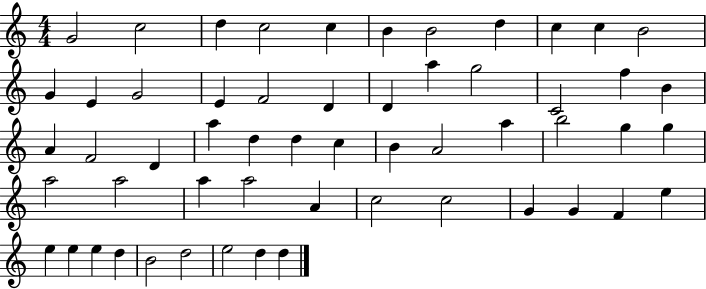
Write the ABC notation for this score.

X:1
T:
M:4/4
L:1/8
K:C
G4 c4 | d2 c4 c2 | B2 B4 d2 | c2 c2 B4 |
G2 E2 G4 | E2 F4 D2 | D2 a2 g4 | C4 f2 B2 |
A2 F4 D2 | a2 d2 d2 c2 | B2 A4 a2 | b4 g2 g2 |
a4 a4 | a2 a4 A2 | c4 c4 | G2 G2 F2 e2 |
e2 e2 e2 d2 | B4 d4 | e4 d2 d2 |]